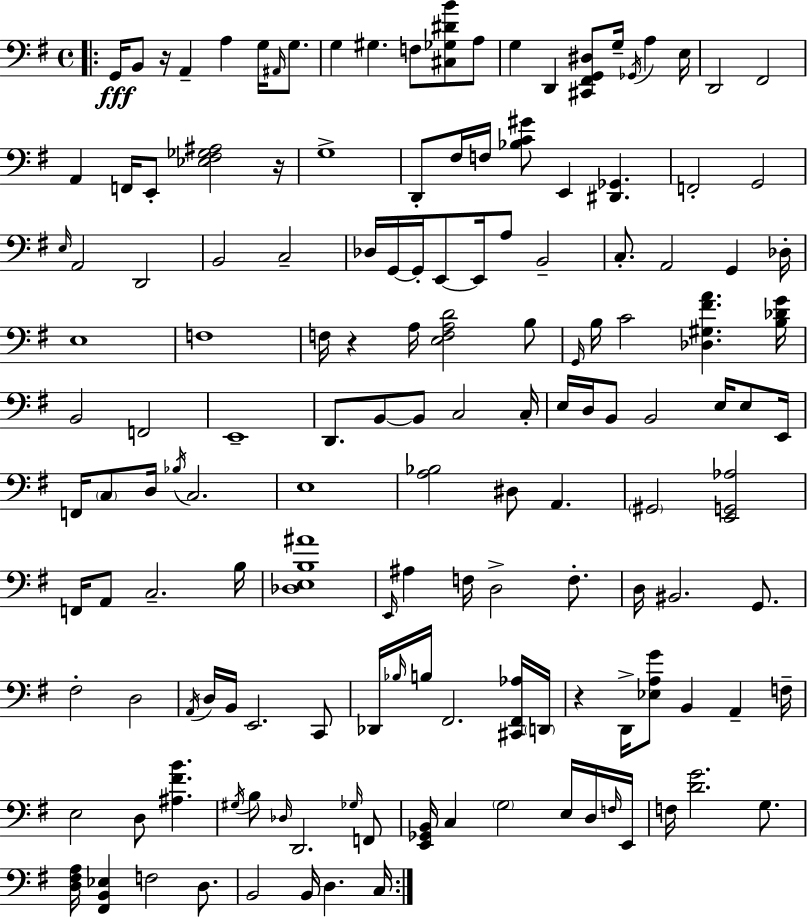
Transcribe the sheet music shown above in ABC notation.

X:1
T:
M:C
L:1/8
K:Em clef=bass
|: !fff!G,,/2 B,, z/2 !tenuto!A,,2 A,2 G,/2 {^A,,/2} G,3/2 | G,2 ^G,3 =F, [^C,_G,^DB] A, | G,2 D,,2 [^C,,F,,G,,^D,] !tenuto!G,/2 {/_G,,/2} A,2 E,/2 | D,,4 F,,4 |
A,,2 =F,,/2 .E,, [_E,^F,_G,^A,]4 z/2 | !accent!G,8 | .D,, F,/2 =F,/2 [_B,C^G] E,,2 [^D,,_G,,]3 | .=F,,4 G,,4 |
{E,/2} A,,4 D,,4 | B,,4 !tenuto!C,4 | _D,/2 G,,/2- .G,,/2 E,,- E,,/2 A, !tenuto!B,,4 | .C,3/2 A,,4 G,,2 ._D,/2 |
E,8 | =F,8 | =F,/2 z2 A,/2 [E,=F,A,D]4 B, | {G,,/2} B,/2 C4 [_D,^G,FA]3 [B,_D=G]/2 |
B,,4 =F,,4 | !tenuto!E,,8 | D,,3/2 B,,- B,, C,4 .C,/2 | E,/2 D,/2 B,, B,,4 E,/2 E, E,,/2 |
=F,,/2 C, D,/2 {/_B,/2} C,6 | E,8 | [A,_B,]4 ^D, A,,3 | ^G,,4 [E,,=G,,_A,]4 |
=F,,/2 A,, !tenuto!C,6 B,/2 | [_D,E,B,^A]8 | {E,,/2} ^A,2 =F,/2 !accent!D,4 .=F,3/2 | D,/2 ^B,,6 G,,3/2 |
.F,4 D,4 | {/A,,/2} D,/2 B,,/2 E,,6 C,, | _D,,/2 {_B,/2} =B,/2 F,,6 [^C,,F,,_A,]/2 =D,,/2 | z2 !accent!D,,/2 [_E,A,G] B,,2 !tenuto!A,,2 !tenuto!=F,/2 |
E,4 D, [^A,FB]3 | {/^G,/2} B, {_D,/2} =D,,6 {_G,/2} =F,, | [E,,_G,,B,,]/2 C,2 =G,4 E,/2 D,/2 {=F,/2} E,,/2 | =F,/2 [DG]6 G,3/2 |
[D,F,A,]/2 [F,,B,,_E,]2 =F,4 D,3/2 | B,,4 B,,/2 D,3 C,/2 :|